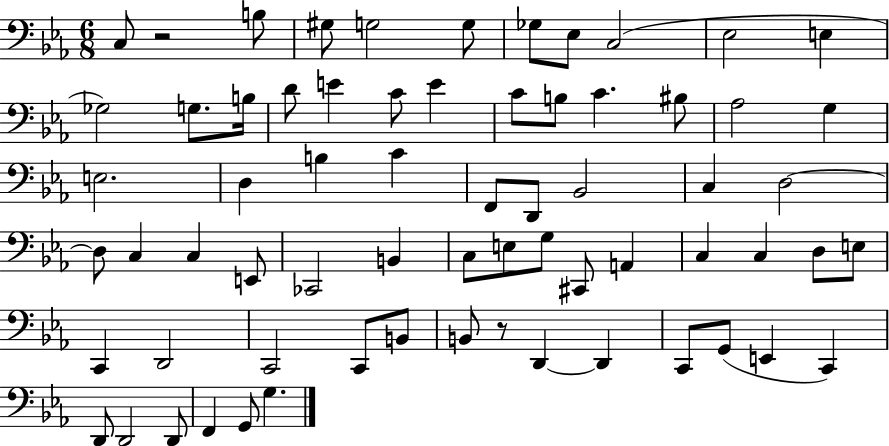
X:1
T:
M:6/8
L:1/8
K:Eb clef=bass
C, z4 =B, | ^G, =G,4 =G, | _G, E, (C,4 | E,4 =E,2 |
_G,4) =G,3/2 =B,/2 | D =E2 C =E2 | C =B, C3 ^B, | A,4 G,2 |
=E,6 | D,2 =B,2 C2 | F,, D,, B,,4 | C,2 D,4- |
D, C,2 C,2 =E,, | _C,,4 =B,,2 | C, =E, G, ^C,, =A,,2 | C,2 C,2 D, =E, |
C,,2 D,,4 | C,,4 C,, =B,, | =B,, z D,,2- D,,2 | C,, (G,, =E,,2 C,,2) |
D,, D,,4 D,, | F,,2 G,, G,3 |]